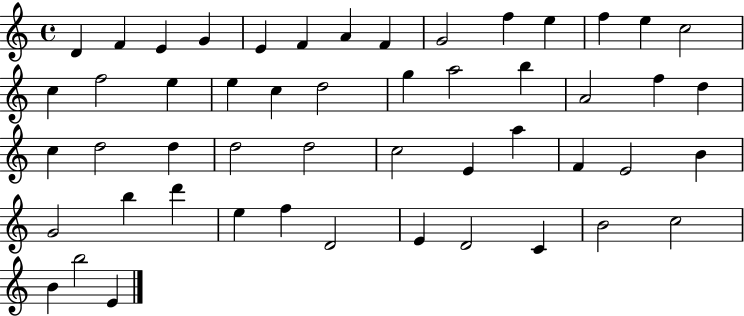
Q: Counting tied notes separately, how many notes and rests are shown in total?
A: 51